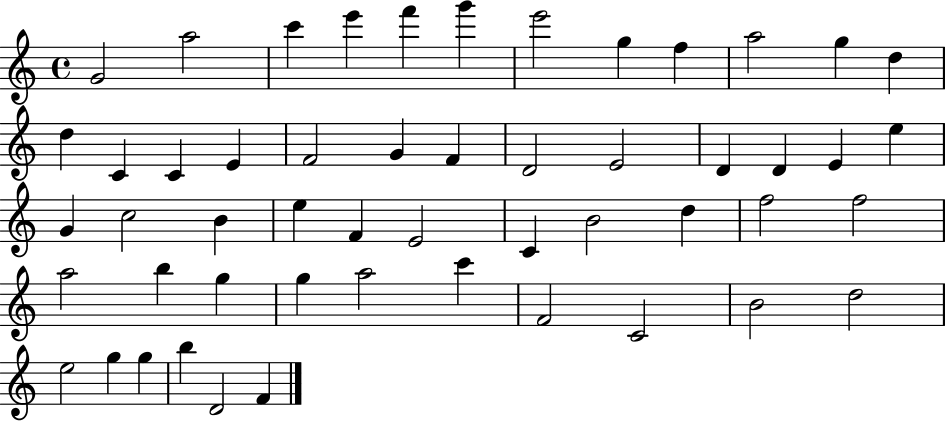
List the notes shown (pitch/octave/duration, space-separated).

G4/h A5/h C6/q E6/q F6/q G6/q E6/h G5/q F5/q A5/h G5/q D5/q D5/q C4/q C4/q E4/q F4/h G4/q F4/q D4/h E4/h D4/q D4/q E4/q E5/q G4/q C5/h B4/q E5/q F4/q E4/h C4/q B4/h D5/q F5/h F5/h A5/h B5/q G5/q G5/q A5/h C6/q F4/h C4/h B4/h D5/h E5/h G5/q G5/q B5/q D4/h F4/q